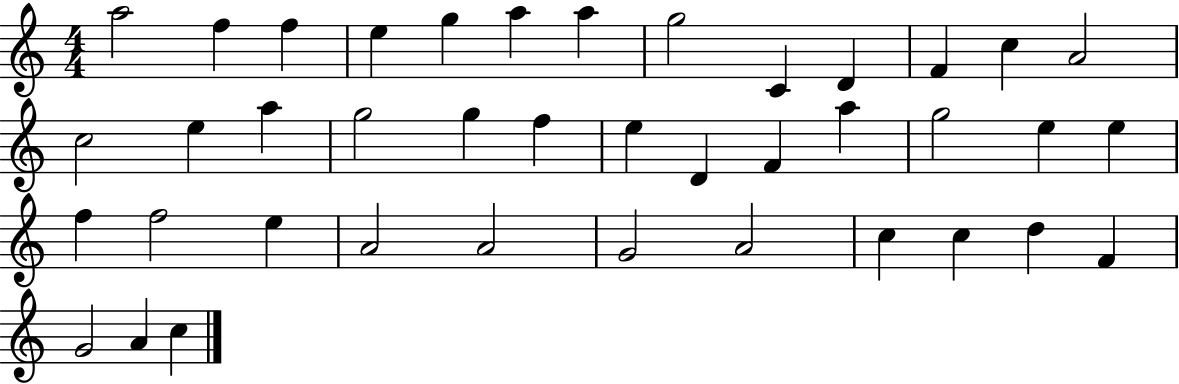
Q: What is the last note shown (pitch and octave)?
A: C5